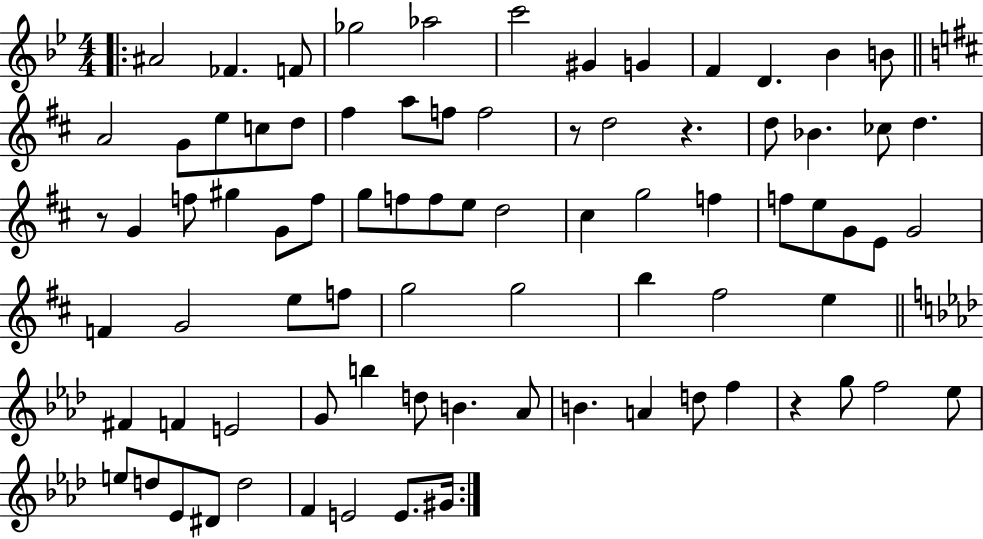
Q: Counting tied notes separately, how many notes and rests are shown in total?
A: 81